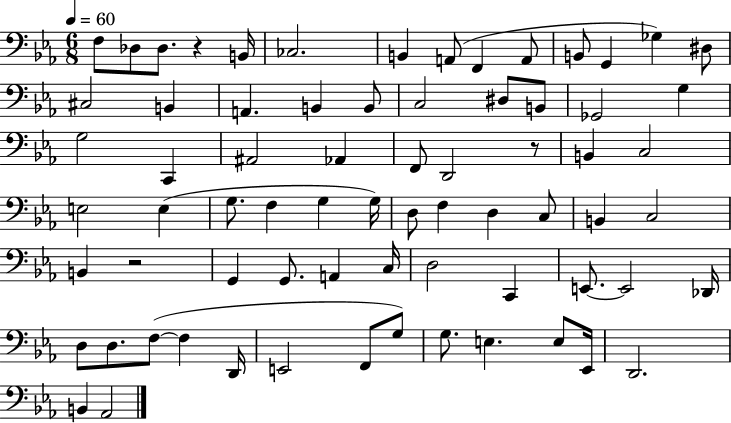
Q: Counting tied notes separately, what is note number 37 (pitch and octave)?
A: G3